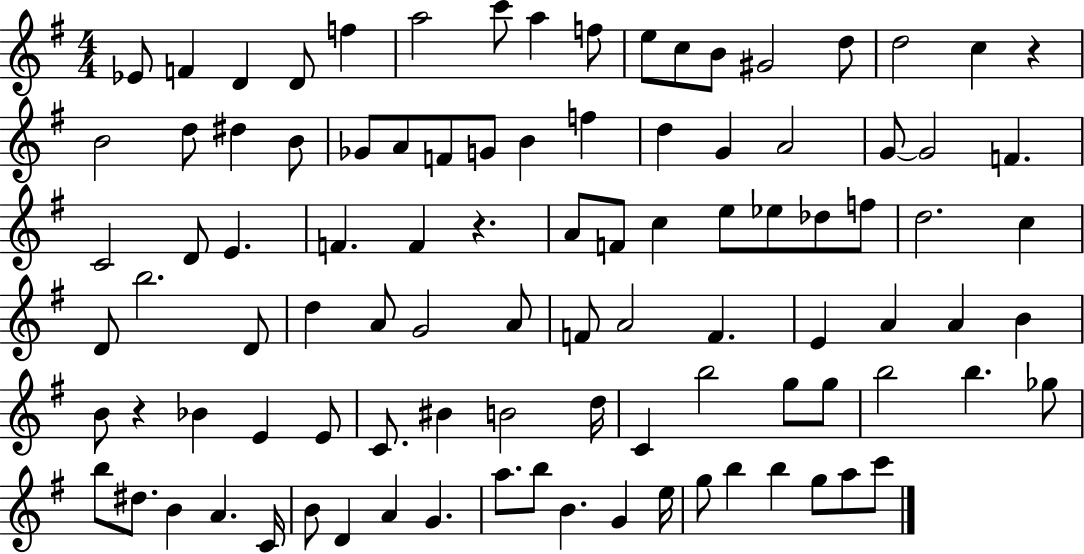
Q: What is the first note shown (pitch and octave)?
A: Eb4